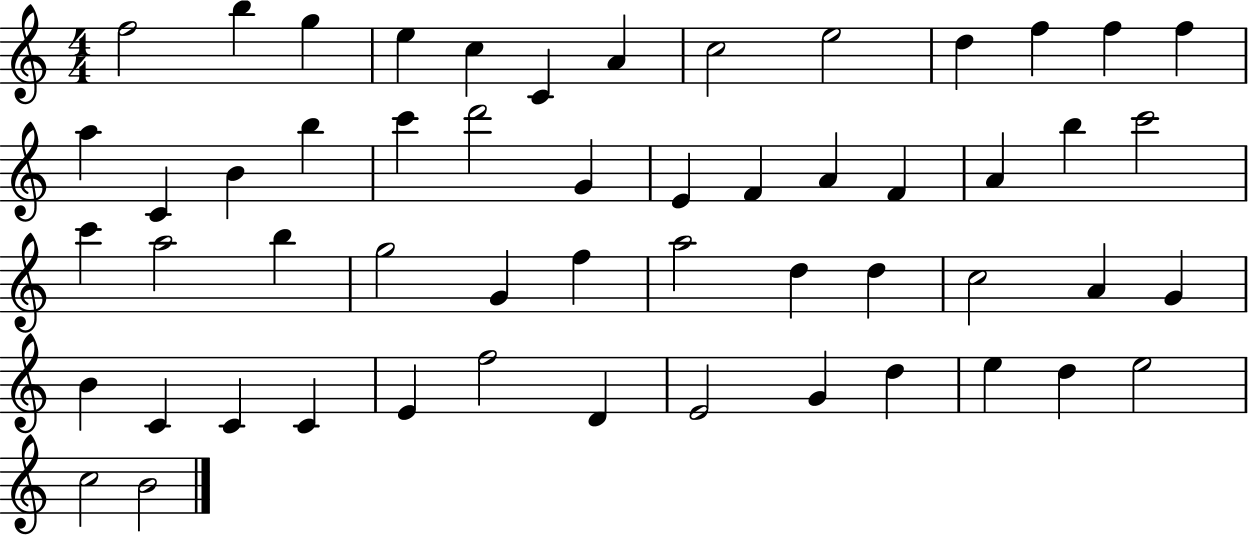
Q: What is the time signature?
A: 4/4